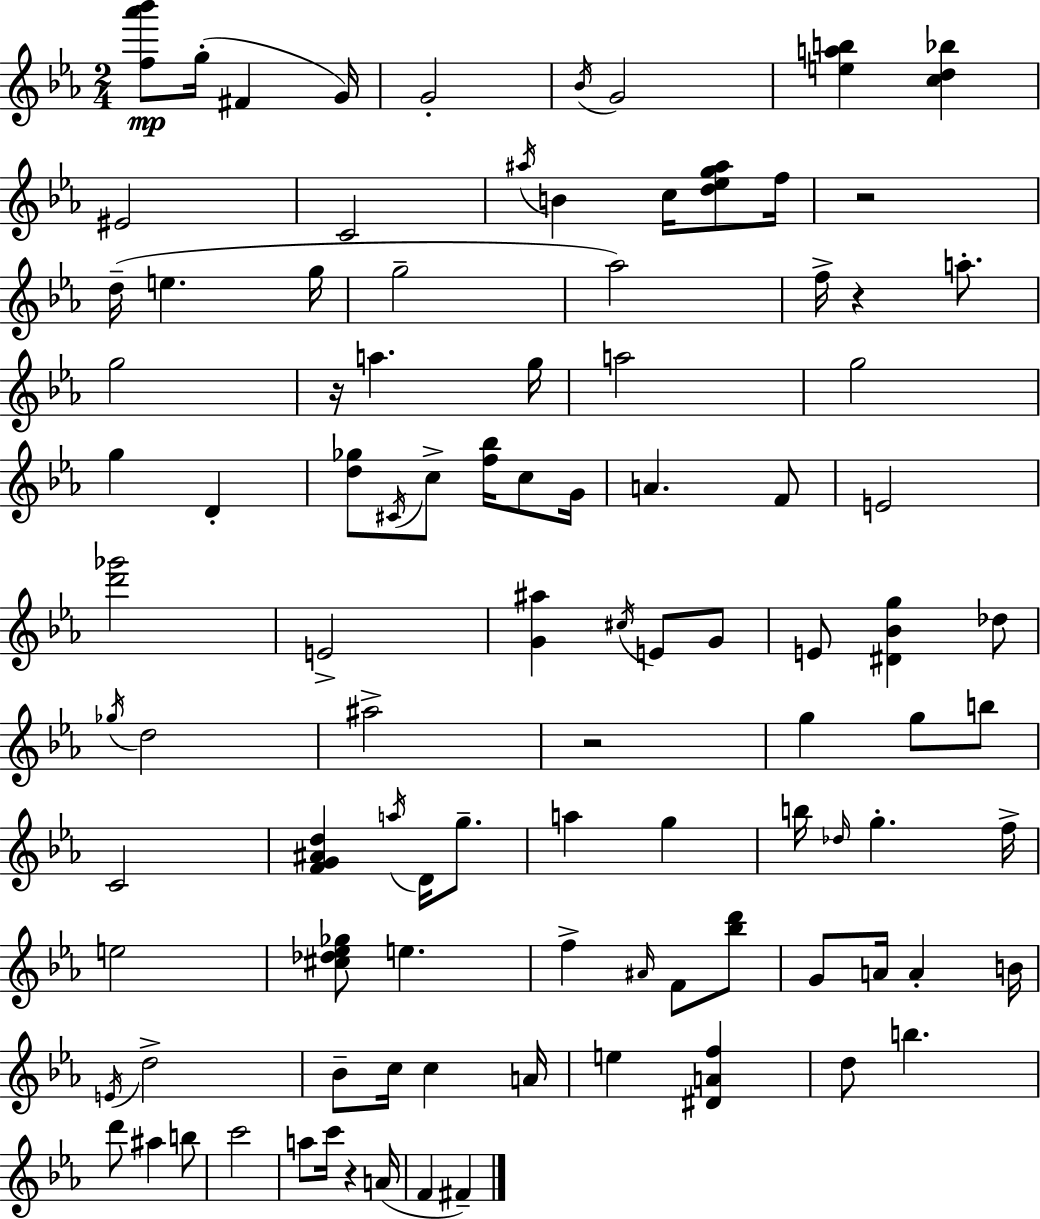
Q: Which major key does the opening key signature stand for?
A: Eb major